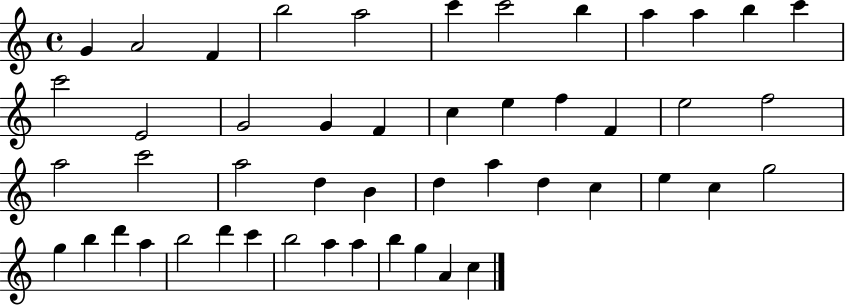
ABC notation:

X:1
T:
M:C
L:1/8
K:C
G2 A4 F2 | b4 a4 | c'2 c'4 b2 | a2 a2 b2 c'2 |
c'4 E4 | G4 G2 F2 | c2 e2 f2 F2 | e4 f4 |
a4 c'4 | a4 d2 B2 | d2 a2 d2 c2 | e2 c2 g4 |
g2 b2 d'2 a2 | b4 d'2 c'2 | b4 a2 a2 | b2 g2 A2 c2 |]